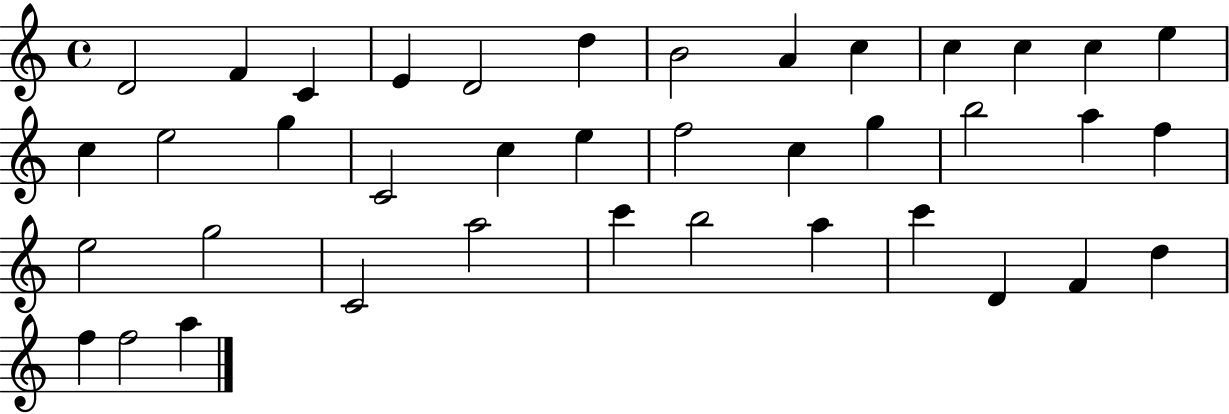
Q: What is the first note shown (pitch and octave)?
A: D4